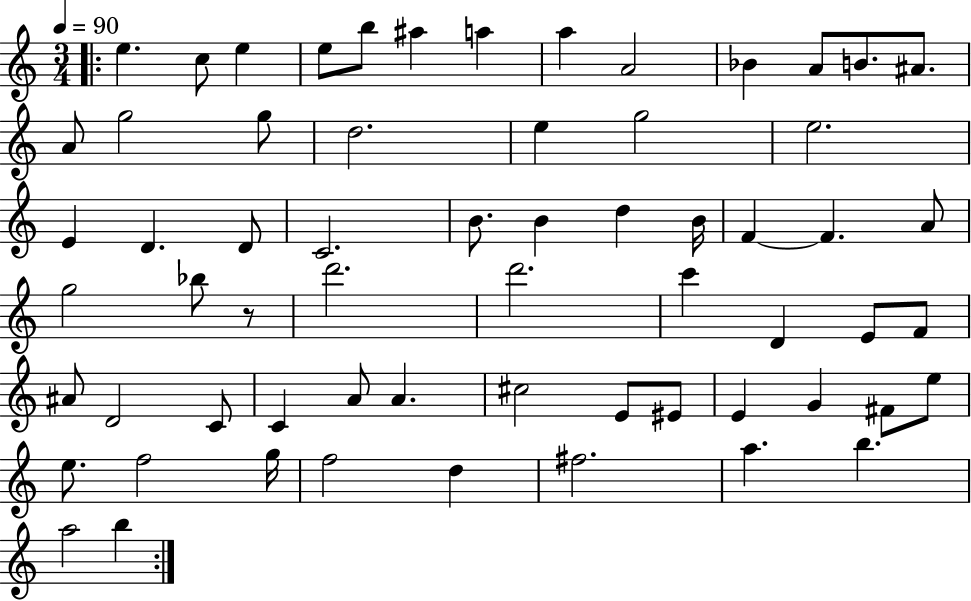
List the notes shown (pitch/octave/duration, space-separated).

E5/q. C5/e E5/q E5/e B5/e A#5/q A5/q A5/q A4/h Bb4/q A4/e B4/e. A#4/e. A4/e G5/h G5/e D5/h. E5/q G5/h E5/h. E4/q D4/q. D4/e C4/h. B4/e. B4/q D5/q B4/s F4/q F4/q. A4/e G5/h Bb5/e R/e D6/h. D6/h. C6/q D4/q E4/e F4/e A#4/e D4/h C4/e C4/q A4/e A4/q. C#5/h E4/e E#4/e E4/q G4/q F#4/e E5/e E5/e. F5/h G5/s F5/h D5/q F#5/h. A5/q. B5/q. A5/h B5/q